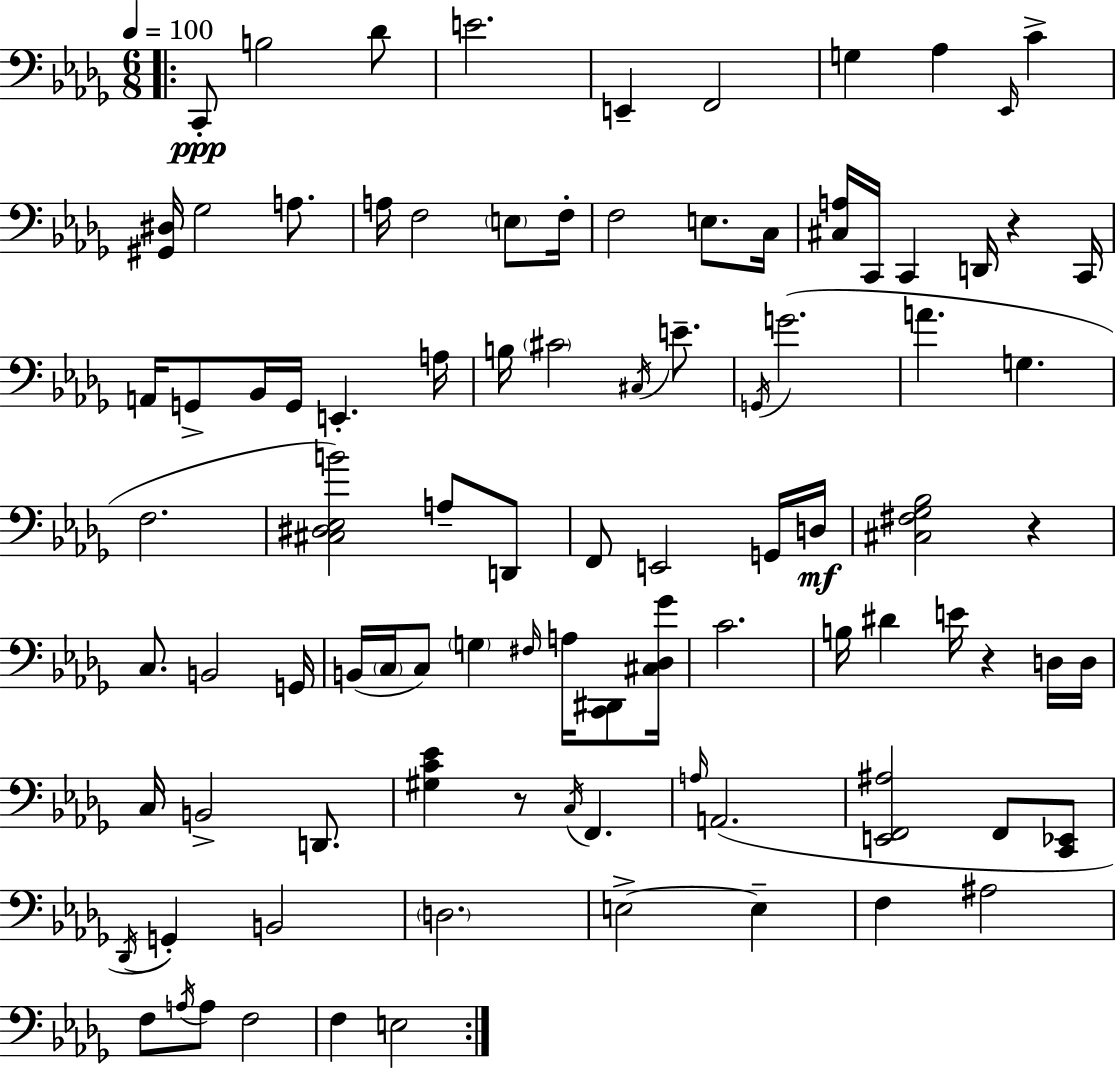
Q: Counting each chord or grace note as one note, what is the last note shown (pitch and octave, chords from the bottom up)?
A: E3